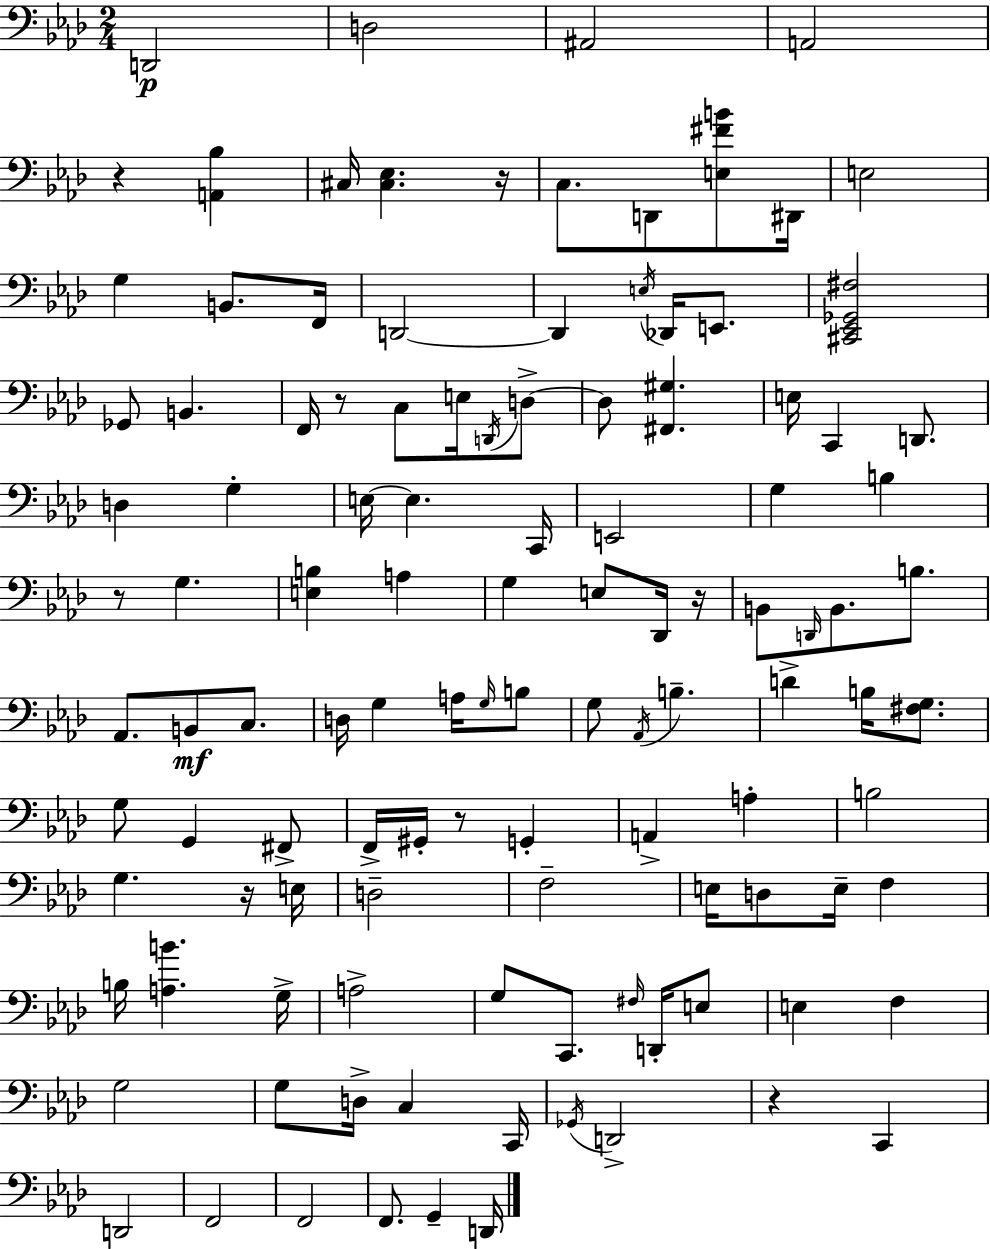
X:1
T:
M:2/4
L:1/8
K:Fm clef=bass
!p!=D,,4 | =D,4 | ^A,,4 | =A,,4 |
z2 [=A,,B,]2 | ^C,/2 [^C,E,]3 z/2 | C,3/2 =D,, [=E,^F=B] ^D,,/2 | =E,4 |
G,2 =B,,3/2 F,,/2 | =D,,4- | =D,,2 {/=E,/2} _D,,/2 =E,,3/2 | [^C,,E,,_G,,^F,]4 |
_G,, =B,,3 | F,,/2 z C, =E,/2 {/=D,,/2} !accent!=D,- | =D, [^F,,^G,]3 | =E,/2 C,,2 =D,,3/2 |
=D,2 .G,2 | =E,/2- =E,3 C,,/2 | =E,,4 | G,2 =B,2 |
z G,3 | [=E,=B,]2 =A,2 | G,2 =E, D,,/2 z/2 | =B,, {=D,,/2} =B,,3/2 =B,3/2 |
A,,3/2 !mf!=B,, C,3/2 | =D,/2 G,2 =A,/2 {G,/2} =B, | G, {/A,,/2} !tenuto!=B,3 | !accent!=D2 =B,/2 [^F,G,]3/2 |
G, G,,2 !accent!^F,, | !accent!F,,/2 .^G,,/2 z .=G,,2 | !accent!=A,,2 .=A,2 | =B,4 |
G,3 z/2 =E,/2 | !tenuto!=D,4 | !tenuto!F,4 | =E,/2 =D, !tenuto!=E,/2 F,2 |
=B,/2 [=A,=B]3 !accent!G,/2 | !accent!=A,4 | G, C,,3/2 {^F,/2} .=D,,/2 =E, | =E,2 F,2 |
G,4 | G, !accent!=D,/2 C,2 C,,/2 | {/_G,,/2} !accent!=D,,4 | z2 C,,2 |
=D,,4 | F,,4 | F,,4 | F,,3/2 !tenuto!G,,2 =D,,/2 |]